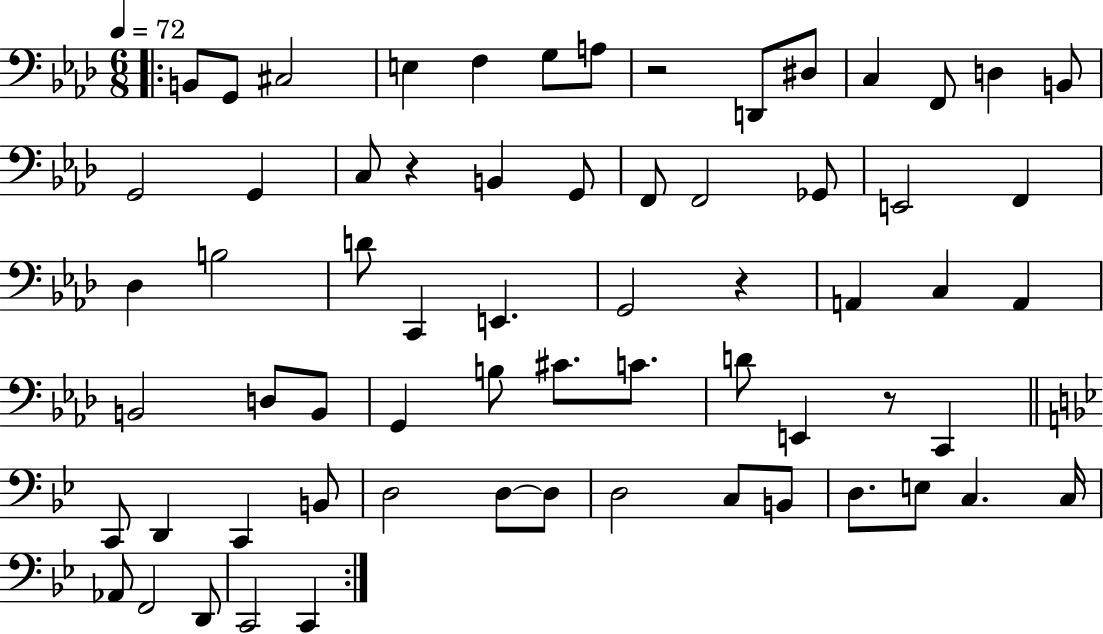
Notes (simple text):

B2/e G2/e C#3/h E3/q F3/q G3/e A3/e R/h D2/e D#3/e C3/q F2/e D3/q B2/e G2/h G2/q C3/e R/q B2/q G2/e F2/e F2/h Gb2/e E2/h F2/q Db3/q B3/h D4/e C2/q E2/q. G2/h R/q A2/q C3/q A2/q B2/h D3/e B2/e G2/q B3/e C#4/e. C4/e. D4/e E2/q R/e C2/q C2/e D2/q C2/q B2/e D3/h D3/e D3/e D3/h C3/e B2/e D3/e. E3/e C3/q. C3/s Ab2/e F2/h D2/e C2/h C2/q